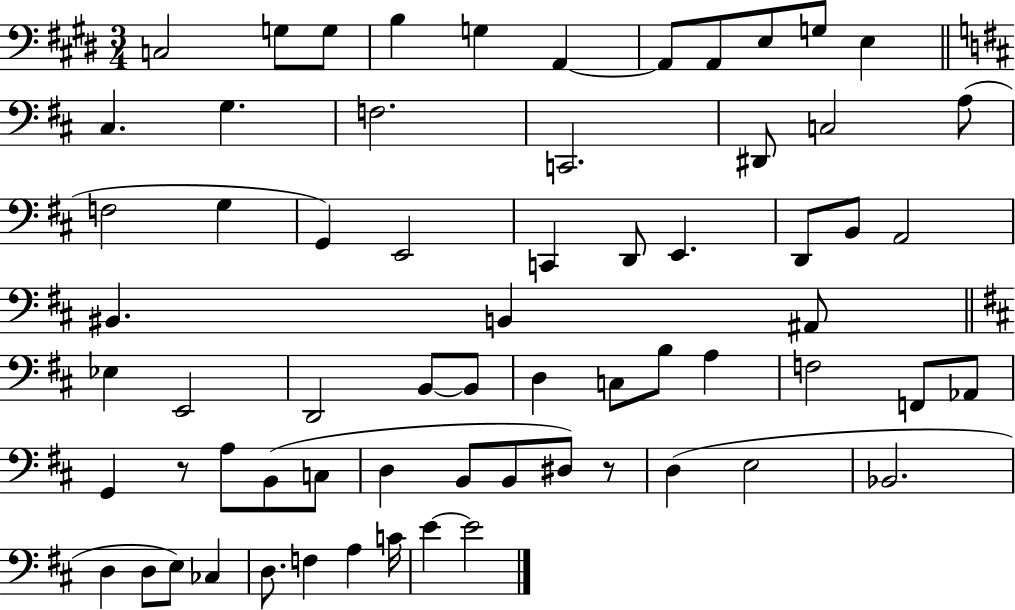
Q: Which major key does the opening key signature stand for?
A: E major